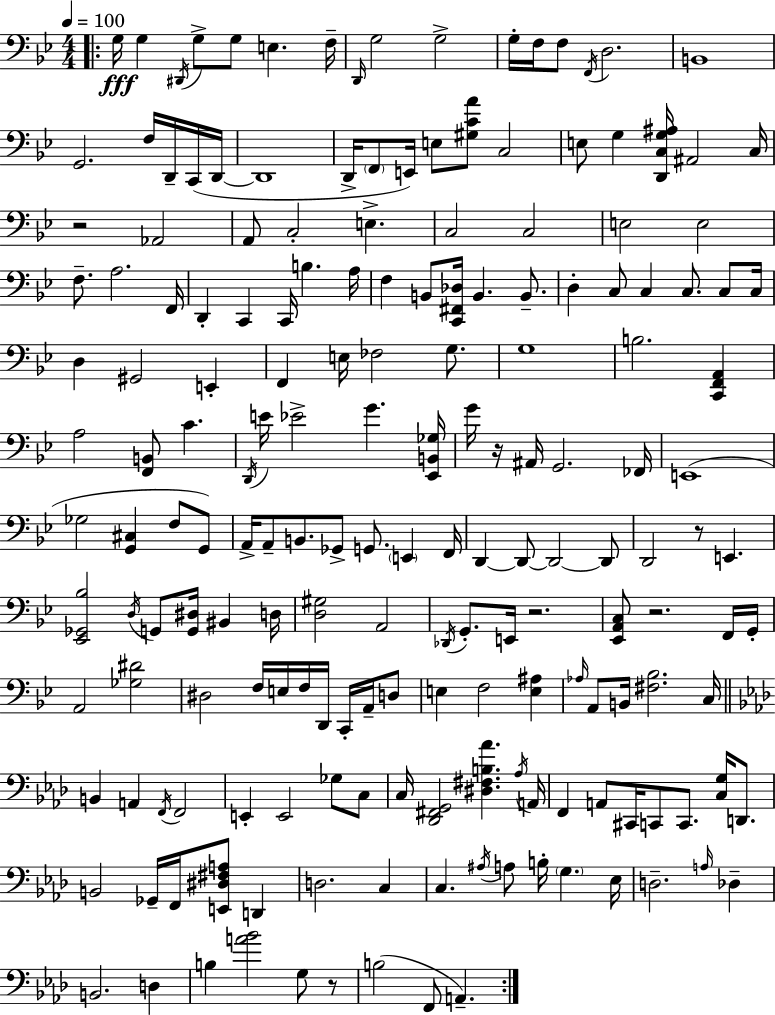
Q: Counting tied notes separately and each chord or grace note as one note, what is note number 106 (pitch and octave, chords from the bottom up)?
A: D3